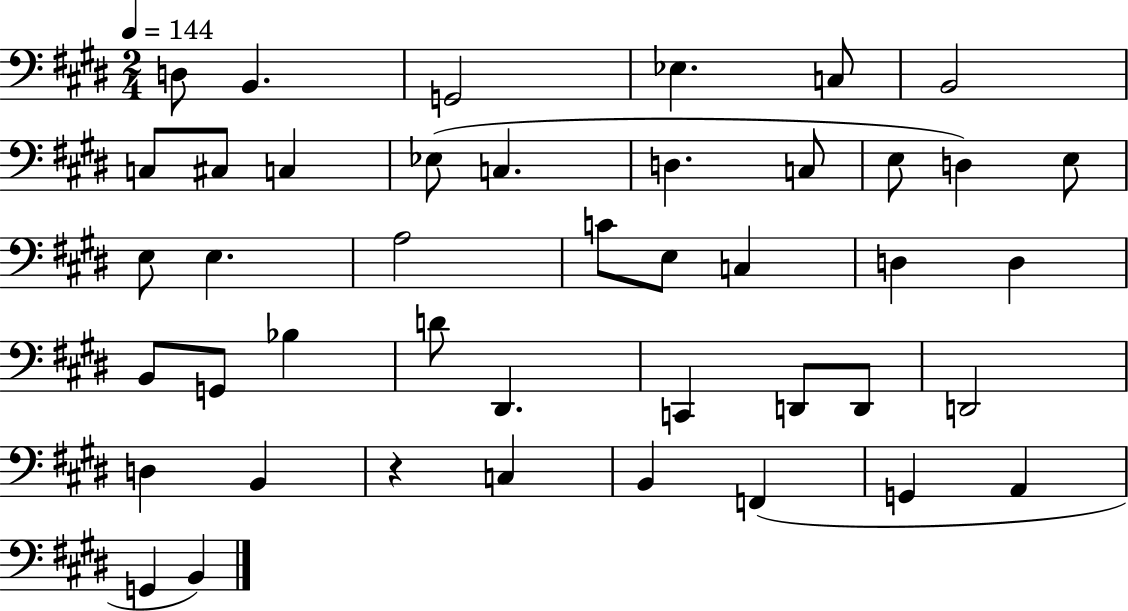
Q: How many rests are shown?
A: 1